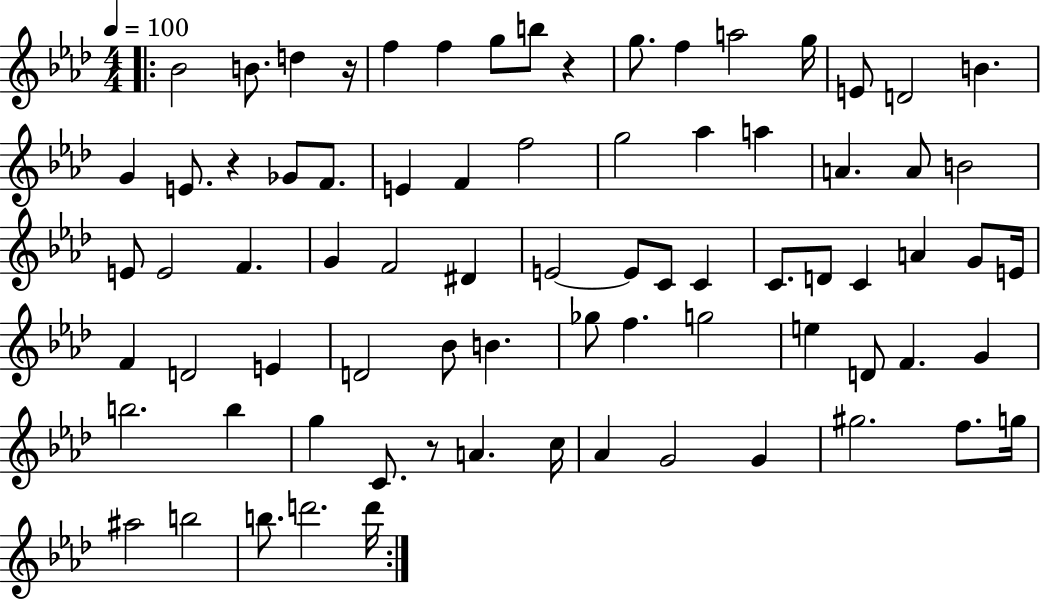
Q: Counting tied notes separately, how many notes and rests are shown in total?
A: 77